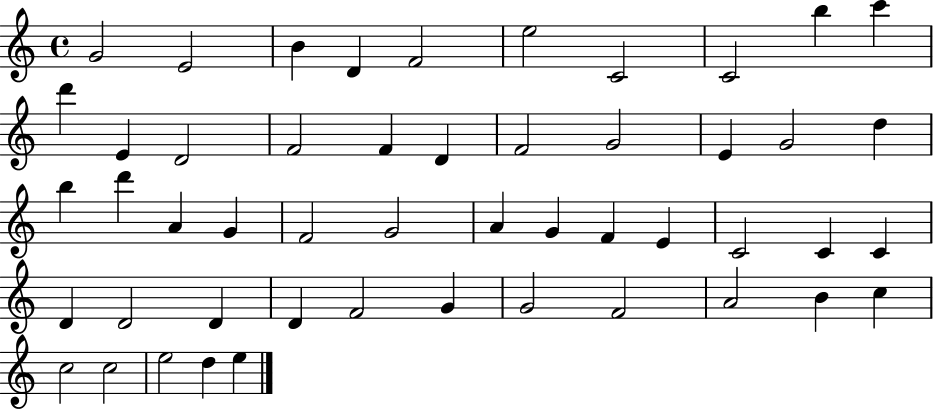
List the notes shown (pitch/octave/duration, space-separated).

G4/h E4/h B4/q D4/q F4/h E5/h C4/h C4/h B5/q C6/q D6/q E4/q D4/h F4/h F4/q D4/q F4/h G4/h E4/q G4/h D5/q B5/q D6/q A4/q G4/q F4/h G4/h A4/q G4/q F4/q E4/q C4/h C4/q C4/q D4/q D4/h D4/q D4/q F4/h G4/q G4/h F4/h A4/h B4/q C5/q C5/h C5/h E5/h D5/q E5/q